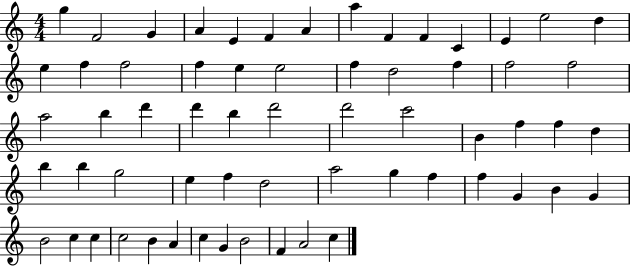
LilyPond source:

{
  \clef treble
  \numericTimeSignature
  \time 4/4
  \key c \major
  g''4 f'2 g'4 | a'4 e'4 f'4 a'4 | a''4 f'4 f'4 c'4 | e'4 e''2 d''4 | \break e''4 f''4 f''2 | f''4 e''4 e''2 | f''4 d''2 f''4 | f''2 f''2 | \break a''2 b''4 d'''4 | d'''4 b''4 d'''2 | d'''2 c'''2 | b'4 f''4 f''4 d''4 | \break b''4 b''4 g''2 | e''4 f''4 d''2 | a''2 g''4 f''4 | f''4 g'4 b'4 g'4 | \break b'2 c''4 c''4 | c''2 b'4 a'4 | c''4 g'4 b'2 | f'4 a'2 c''4 | \break \bar "|."
}